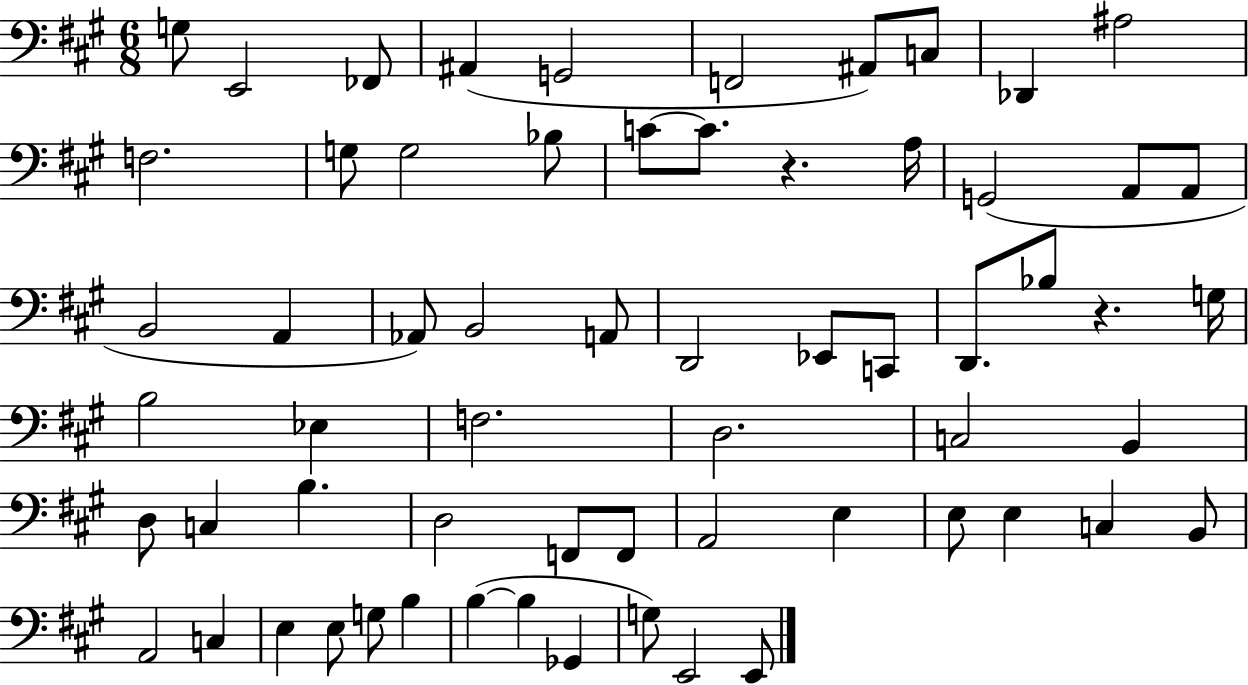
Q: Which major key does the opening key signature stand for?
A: A major